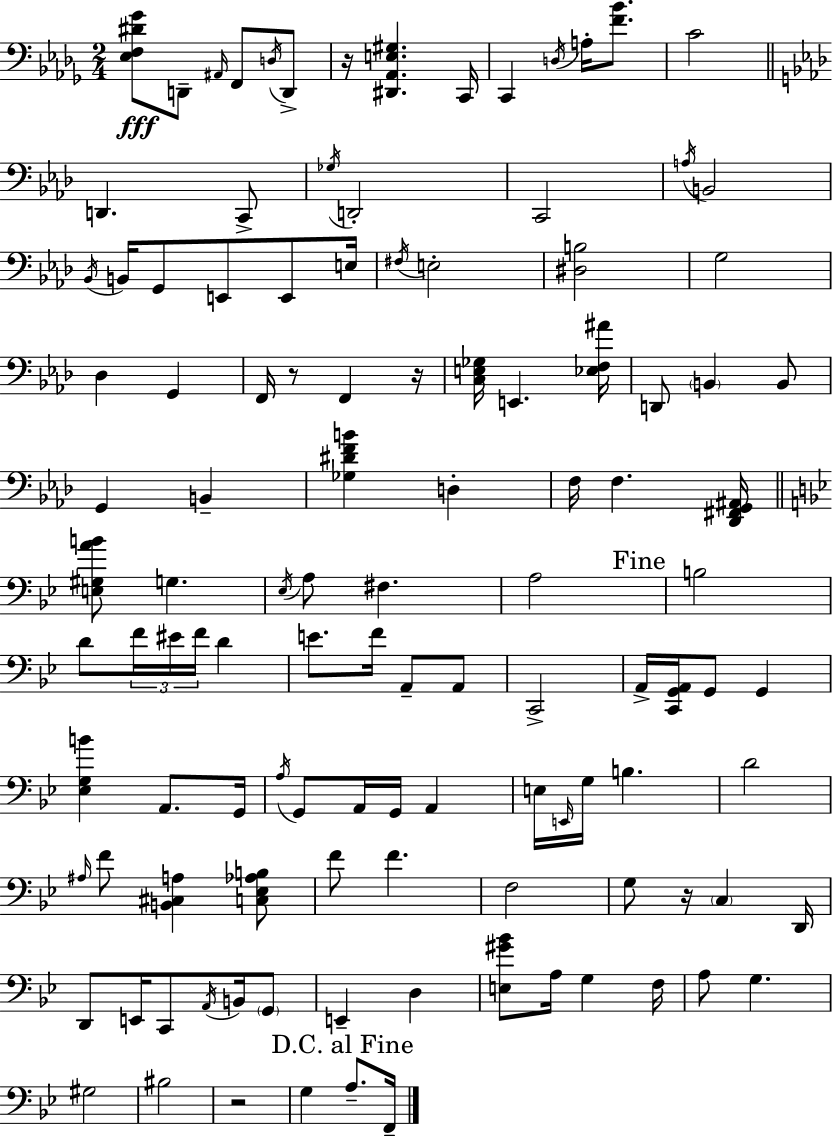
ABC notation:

X:1
T:
M:2/4
L:1/8
K:Bbm clef=bass
!fff![E,F,^DG] !tenuto!=D,, {^A,,/2} F,, {/=D,/2} !accent!=D,, | z/2 [^D,,A,,=E,^G,]3 C,,/2 | C,,2 {/=D,/2} .=A,/2 [FB]3/2 | C4 ||
K:Ab clef=bass
=D,,3 !accent!C,, | {/_G,/2} .=D,,4 | C,,4 | {/=A,/2} =B,,4 |
{/B,,/2} =B,,/2 G,, =E,, =E,, =E,/2 | {/^F,/2} .=E,4 | [^D,=B,]4 | G,4 |
D,2 G,,2 | F,,/2 z F,,2 z/2 | [C,=E,_G,]/2 =E,,3 [_E,F,^A]/2 | =D,, =B,,2 =B,, |
G,,2 !tenuto!=B,,2 | [_G,^DF=B]2 .=D,2 | F,/2 F,3 [D,,^F,,G,,^A,,]/2 ||
K:Bb clef=bass
[=E,^G,A=B] =G,3 | {/E,/2} A, ^F,3 | A,4 "^Fine"| =B,4 |
D (3F/2 ^E/2 F/2 D2 | =E3/2 F/2 !tenuto!A,, A,, | !accent!C,,4 | !accent!A,,/2 [C,,G,,A,,]/2 G,, G,,2 |
[E,G,=B]2 A,,3/2 G,,/2 | {/A,/2} G,, A,,/2 G,,/2 A,,2 | =E,/2 {=E,,/2} G,/2 =B,3 | D4 |
{^A,/2} F [=B,,^C,=A,]2 [=C,E,_A,=B,] | F F3 | F,4 | G, z/2 C,2 D,,/2 |
D,, =E,,/2 C,, {/A,,/2} =B,,/2 G,, | !tenuto!=E,,2 D,2 | [=E,^GB] A,/2 =G,2 F,/2 | A, G,3 |
^G,4 | ^B,4 | z4 | G,2 !tenuto!A,3/2 !tenuto!F,,/2 "^D.C. al Fine"|]